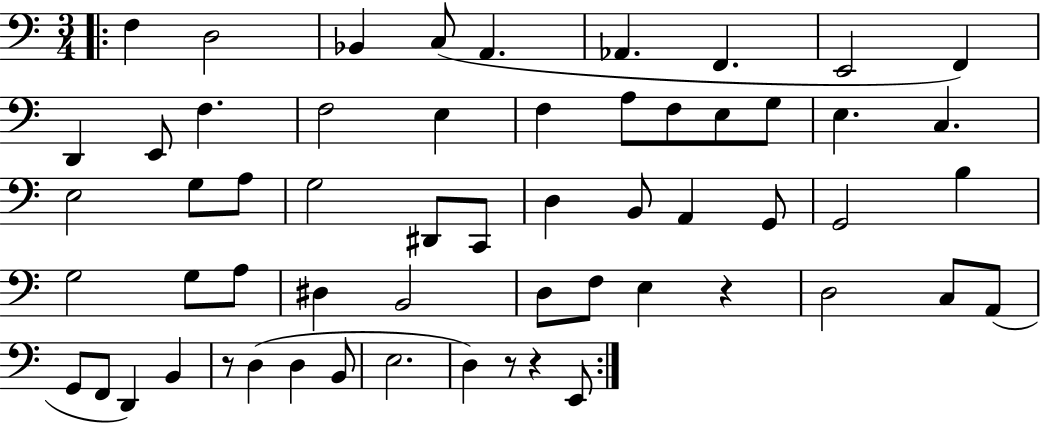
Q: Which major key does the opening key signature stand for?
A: C major